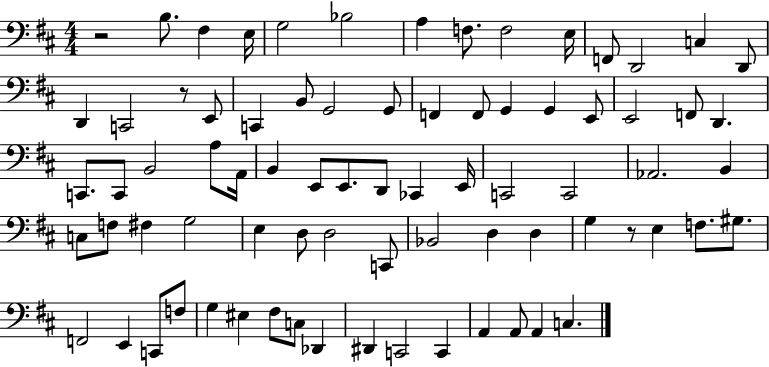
{
  \clef bass
  \numericTimeSignature
  \time 4/4
  \key d \major
  r2 b8. fis4 e16 | g2 bes2 | a4 f8. f2 e16 | f,8 d,2 c4 d,8 | \break d,4 c,2 r8 e,8 | c,4 b,8 g,2 g,8 | f,4 f,8 g,4 g,4 e,8 | e,2 f,8 d,4. | \break c,8. c,8 b,2 a8 a,16 | b,4 e,8 e,8. d,8 ces,4 e,16 | c,2 c,2 | aes,2. b,4 | \break c8 f8 fis4 g2 | e4 d8 d2 c,8 | bes,2 d4 d4 | g4 r8 e4 f8. gis8. | \break f,2 e,4 c,8 f8 | g4 eis4 fis8 c8 des,4 | dis,4 c,2 c,4 | a,4 a,8 a,4 c4. | \break \bar "|."
}